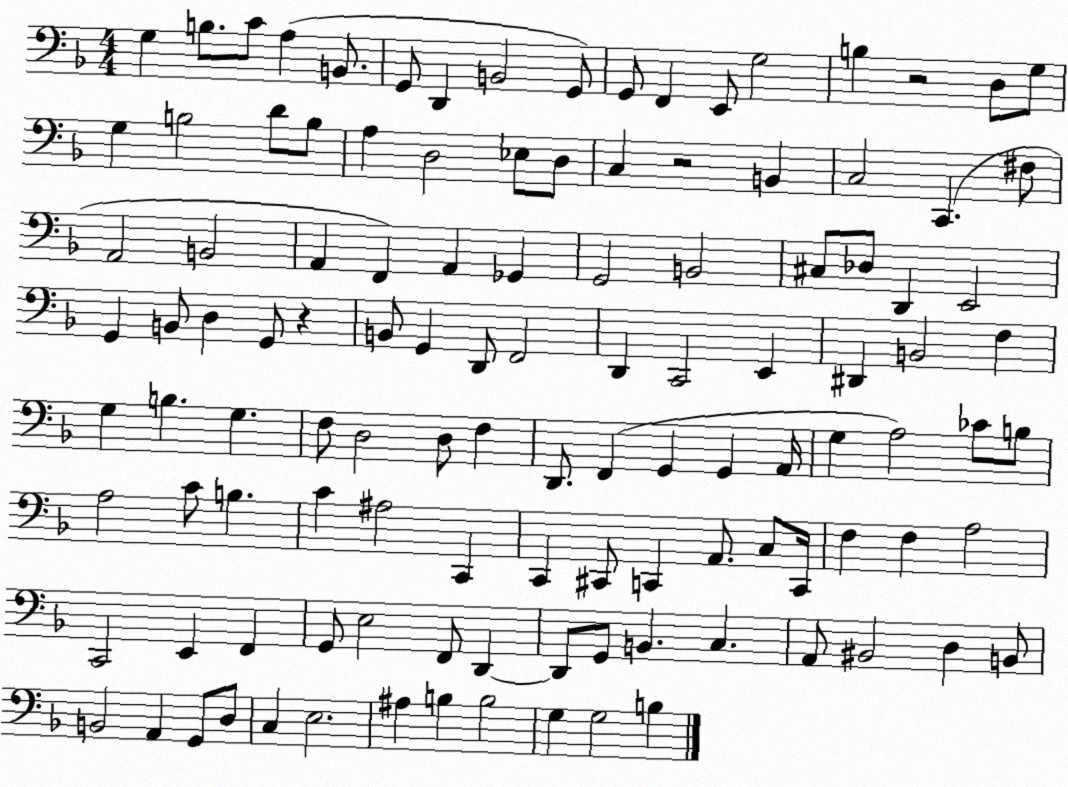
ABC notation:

X:1
T:
M:4/4
L:1/8
K:F clef=bass
G,2 =B,3/2 C (A,2 =B,,3/2 | G,, D,,2 =B,,4 G,,) | G,, F,,2 E,, G,4 | =B,2 z4 D, G, |
G,2 =B,4 D =B, | A,2 D,4 _E, D, | C,2 z4 =B,,2 | C,4 (C,,3 ^F, |
A,,4 =B,,4 | A,,2 F,,2) A,,2 _G,,2 | G,,4 =B,,4 | ^C, _D, =D,,2 E,,4 |
G,,2 =B,, D,2 G,, z2 | =B,, G,,2 D,, F,,4 | D,,2 C,,4 E,,2 | ^D,,2 =B,,4 F,2 |
G,2 =B,3 G,3 | F, D,4 D, F,2 | D,,3/2 (F,,2 G,,2 G,,2 A,,/2 | G,2 A,4) _C =B, |
A,4 C =B,3 | C2 ^A,4 C,,2 | C,,2 ^C,, =C,,2 A,,3/2 =C, =C,,/2 | F,2 F,2 A,4 |
C,,4 E,,2 F,,2 | G,, E,4 F,, D,,2- | D,, G,, =B,,3 C,3 | A,, ^B,,4 D,2 =B,, |
=B,,4 A,,2 G,, D, | C,2 E,6 | ^A,2 =B,2 =B,4 | G,2 G,4 =B,2 |]